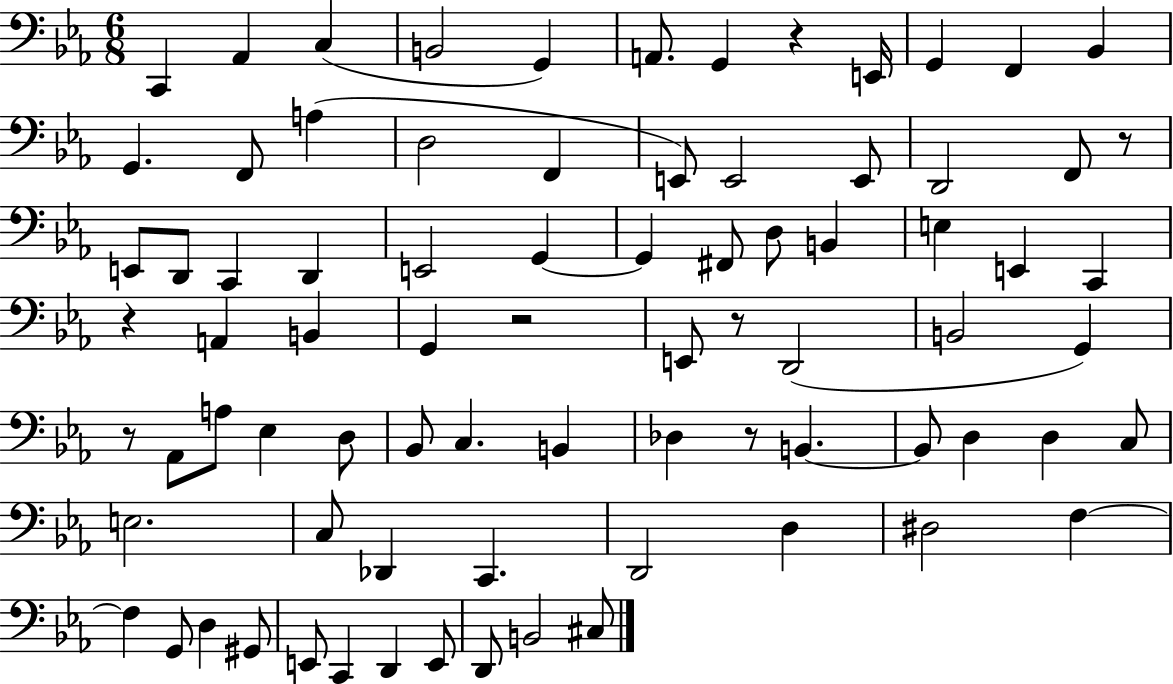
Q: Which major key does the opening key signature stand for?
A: Eb major